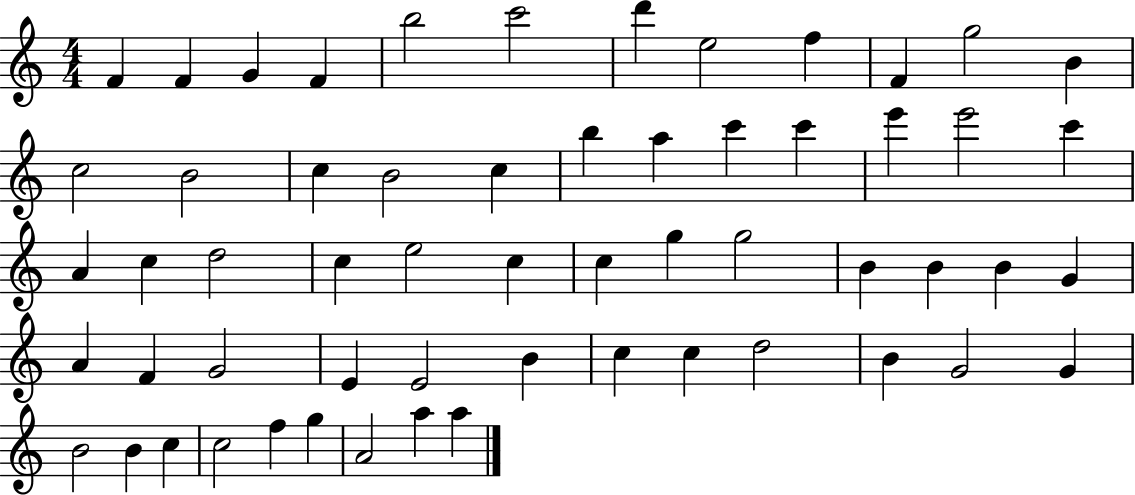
{
  \clef treble
  \numericTimeSignature
  \time 4/4
  \key c \major
  f'4 f'4 g'4 f'4 | b''2 c'''2 | d'''4 e''2 f''4 | f'4 g''2 b'4 | \break c''2 b'2 | c''4 b'2 c''4 | b''4 a''4 c'''4 c'''4 | e'''4 e'''2 c'''4 | \break a'4 c''4 d''2 | c''4 e''2 c''4 | c''4 g''4 g''2 | b'4 b'4 b'4 g'4 | \break a'4 f'4 g'2 | e'4 e'2 b'4 | c''4 c''4 d''2 | b'4 g'2 g'4 | \break b'2 b'4 c''4 | c''2 f''4 g''4 | a'2 a''4 a''4 | \bar "|."
}